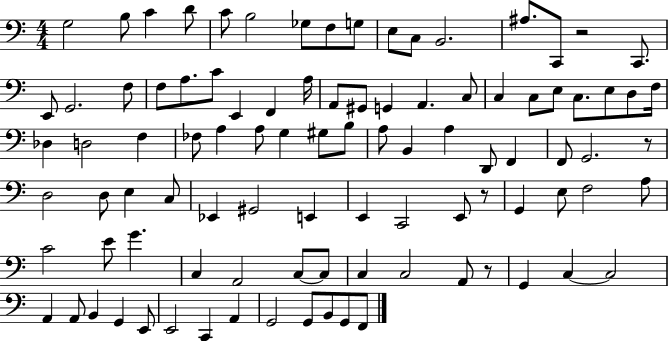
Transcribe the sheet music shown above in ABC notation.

X:1
T:
M:4/4
L:1/8
K:C clef=bass
G,4 B, C2 D | C B,4 _G, F, =G, | E, C, B,,6 | ^A,3/2 C,, z4 C,,3/2 |
E,, G,,6 F, | F, A,3/2 C E,,2 F,,2 A,/2 | A,, ^G,, =G,,2 A,,3 C, | C,2 C, E, C,3/2 E, D, F,/2 |
_D,2 =D,4 F,2 | _F, A,2 A, G,2 ^G, B, | A, B,,2 A,2 D,, F,,2 | F,, G,,6 z |
D,4 D, E,2 C, | _E,,2 ^G,,4 =E,,2 | E,,2 C,,4 E,, z | G,,2 E, F,4 A, |
C4 E G3 | C,2 A,,4 C,- C, | C,2 C,4 A,, z | G,,2 C,2- C,4 |
A,,2 A,, B,,2 G,,2 E,, | E,,4 C,,2 A,,2 | G,,4 G,, B,, G,, F,, |]